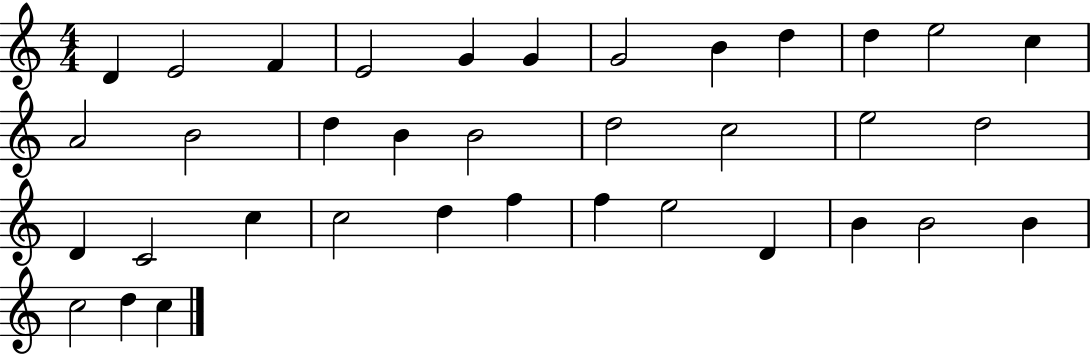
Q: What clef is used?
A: treble